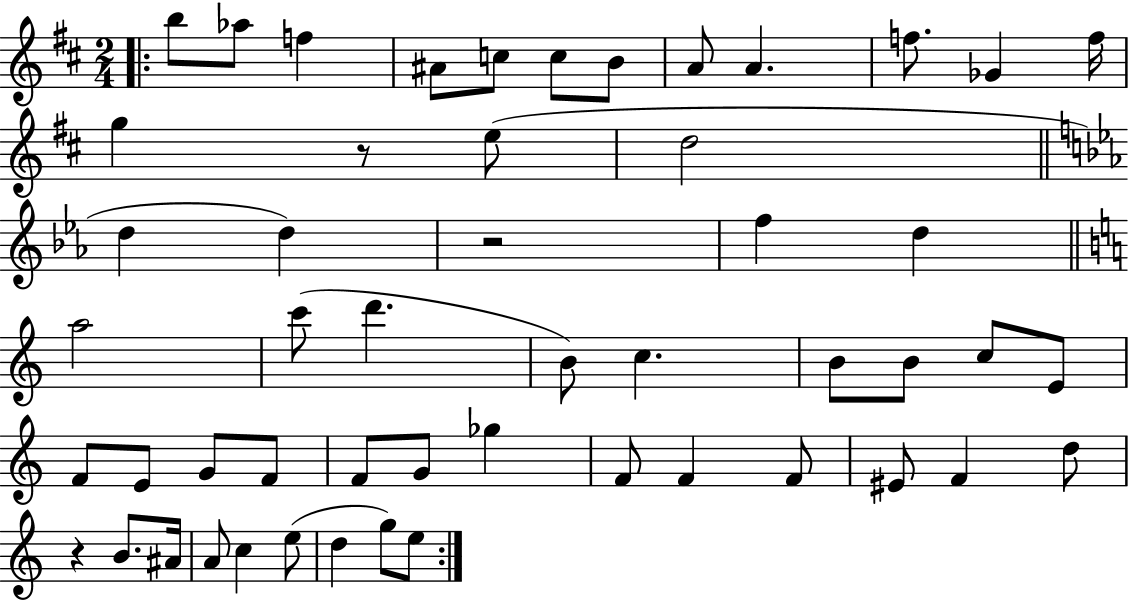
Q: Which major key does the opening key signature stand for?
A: D major